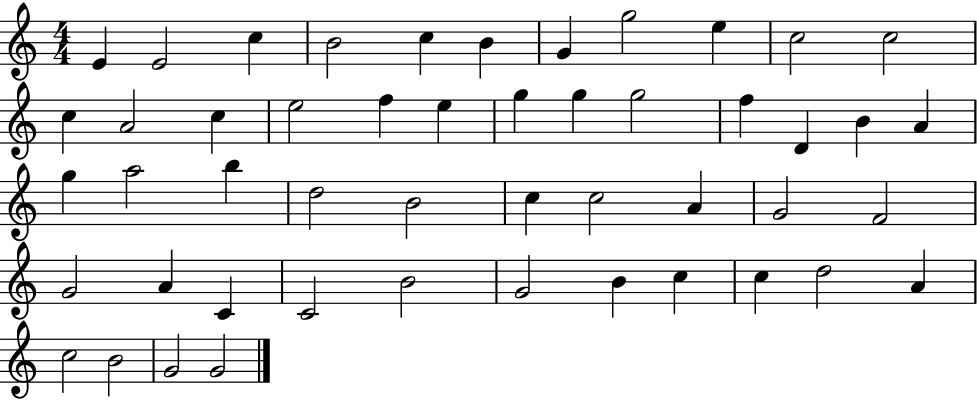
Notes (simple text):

E4/q E4/h C5/q B4/h C5/q B4/q G4/q G5/h E5/q C5/h C5/h C5/q A4/h C5/q E5/h F5/q E5/q G5/q G5/q G5/h F5/q D4/q B4/q A4/q G5/q A5/h B5/q D5/h B4/h C5/q C5/h A4/q G4/h F4/h G4/h A4/q C4/q C4/h B4/h G4/h B4/q C5/q C5/q D5/h A4/q C5/h B4/h G4/h G4/h